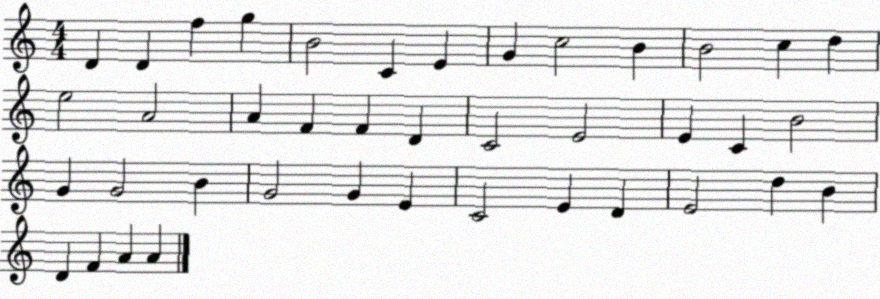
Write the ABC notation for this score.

X:1
T:
M:4/4
L:1/8
K:C
D2 D2 f2 g2 | B4 C2 E2 | G2 c4 B2 | B4 c2 d2 |
e4 A4 | A2 F2 F2 D2 | C4 E4 | E2 C2 B4 |
G2 G4 B2 | G4 G2 E2 | C4 E2 D2 | E4 d2 B2 |
D2 F2 A2 A2 |]